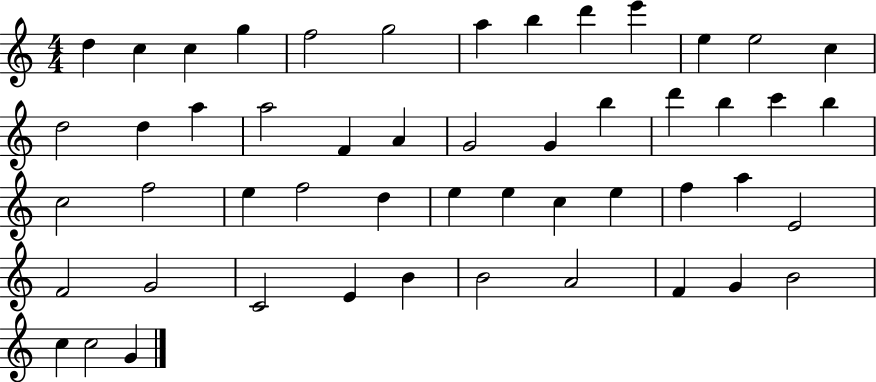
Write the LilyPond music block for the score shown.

{
  \clef treble
  \numericTimeSignature
  \time 4/4
  \key c \major
  d''4 c''4 c''4 g''4 | f''2 g''2 | a''4 b''4 d'''4 e'''4 | e''4 e''2 c''4 | \break d''2 d''4 a''4 | a''2 f'4 a'4 | g'2 g'4 b''4 | d'''4 b''4 c'''4 b''4 | \break c''2 f''2 | e''4 f''2 d''4 | e''4 e''4 c''4 e''4 | f''4 a''4 e'2 | \break f'2 g'2 | c'2 e'4 b'4 | b'2 a'2 | f'4 g'4 b'2 | \break c''4 c''2 g'4 | \bar "|."
}